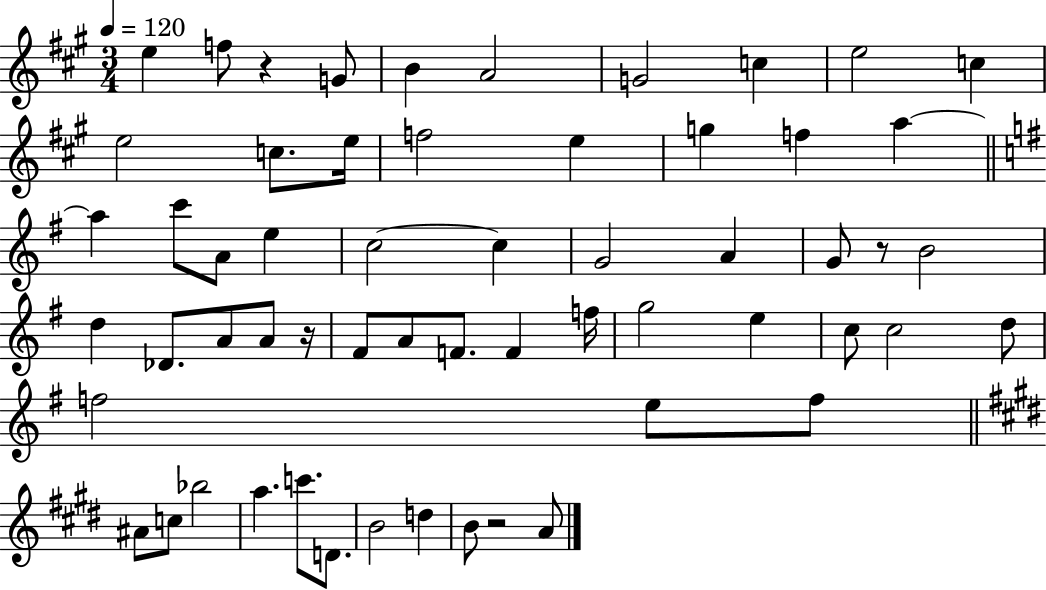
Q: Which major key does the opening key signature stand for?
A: A major